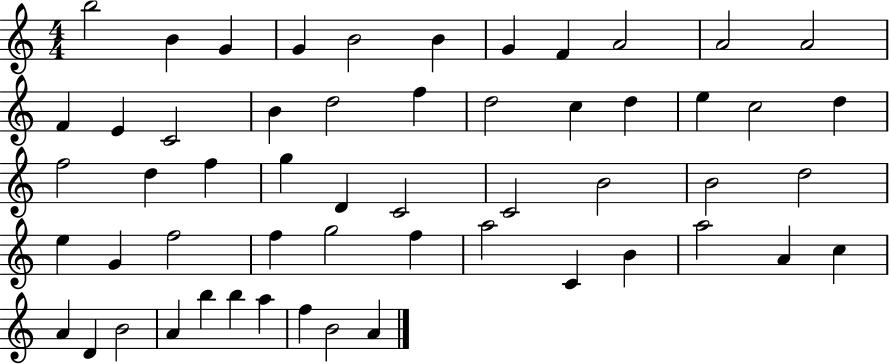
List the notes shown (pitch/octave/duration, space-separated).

B5/h B4/q G4/q G4/q B4/h B4/q G4/q F4/q A4/h A4/h A4/h F4/q E4/q C4/h B4/q D5/h F5/q D5/h C5/q D5/q E5/q C5/h D5/q F5/h D5/q F5/q G5/q D4/q C4/h C4/h B4/h B4/h D5/h E5/q G4/q F5/h F5/q G5/h F5/q A5/h C4/q B4/q A5/h A4/q C5/q A4/q D4/q B4/h A4/q B5/q B5/q A5/q F5/q B4/h A4/q